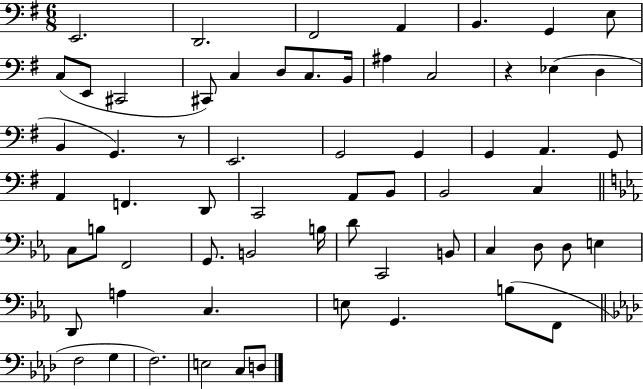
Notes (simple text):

E2/h. D2/h. F#2/h A2/q B2/q. G2/q E3/e C3/e E2/e C#2/h C#2/e C3/q D3/e C3/e. B2/s A#3/q C3/h R/q Eb3/q D3/q B2/q G2/q. R/e E2/h. G2/h G2/q G2/q A2/q. G2/e A2/q F2/q. D2/e C2/h A2/e B2/e B2/h C3/q C3/e B3/e F2/h G2/e. B2/h B3/s D4/e C2/h B2/e C3/q D3/e D3/e E3/q D2/e A3/q C3/q. E3/e G2/q. B3/e F2/e F3/h G3/q F3/h. E3/h C3/e D3/e